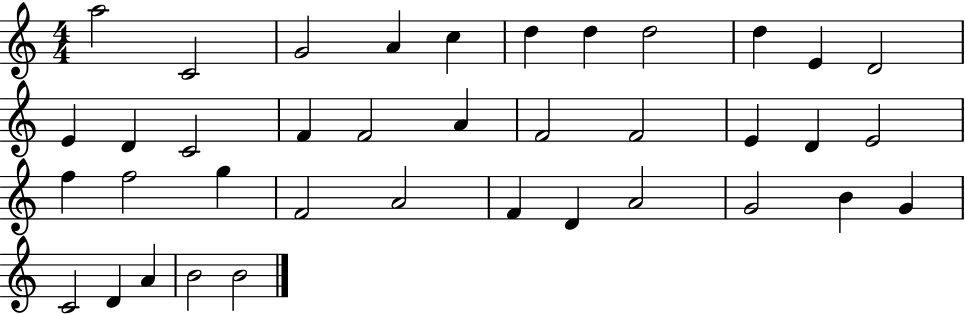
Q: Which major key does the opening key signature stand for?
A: C major